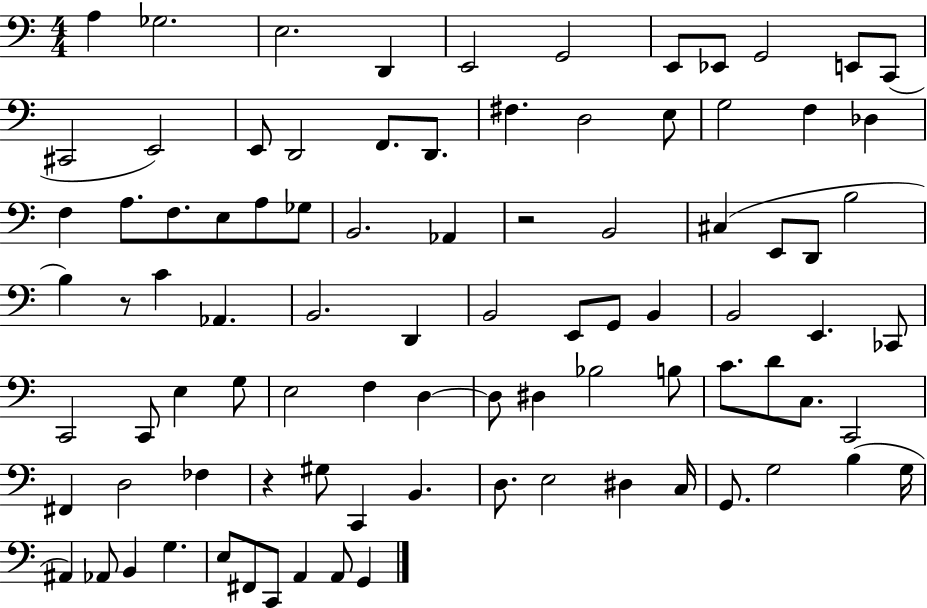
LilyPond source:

{
  \clef bass
  \numericTimeSignature
  \time 4/4
  \key c \major
  a4 ges2. | e2. d,4 | e,2 g,2 | e,8 ees,8 g,2 e,8 c,8( | \break cis,2 e,2) | e,8 d,2 f,8. d,8. | fis4. d2 e8 | g2 f4 des4 | \break f4 a8. f8. e8 a8 ges8 | b,2. aes,4 | r2 b,2 | cis4( e,8 d,8 b2 | \break b4) r8 c'4 aes,4. | b,2. d,4 | b,2 e,8 g,8 b,4 | b,2 e,4. ces,8 | \break c,2 c,8 e4 g8 | e2 f4 d4~ | d8 dis4 bes2 b8 | c'8. d'8 c8. c,2 | \break fis,4 d2 fes4 | r4 gis8 c,4 b,4. | d8. e2 dis4 c16 | g,8. g2 b4( g16 | \break ais,4) aes,8 b,4 g4. | e8 fis,8 c,8 a,4 a,8 g,4 | \bar "|."
}